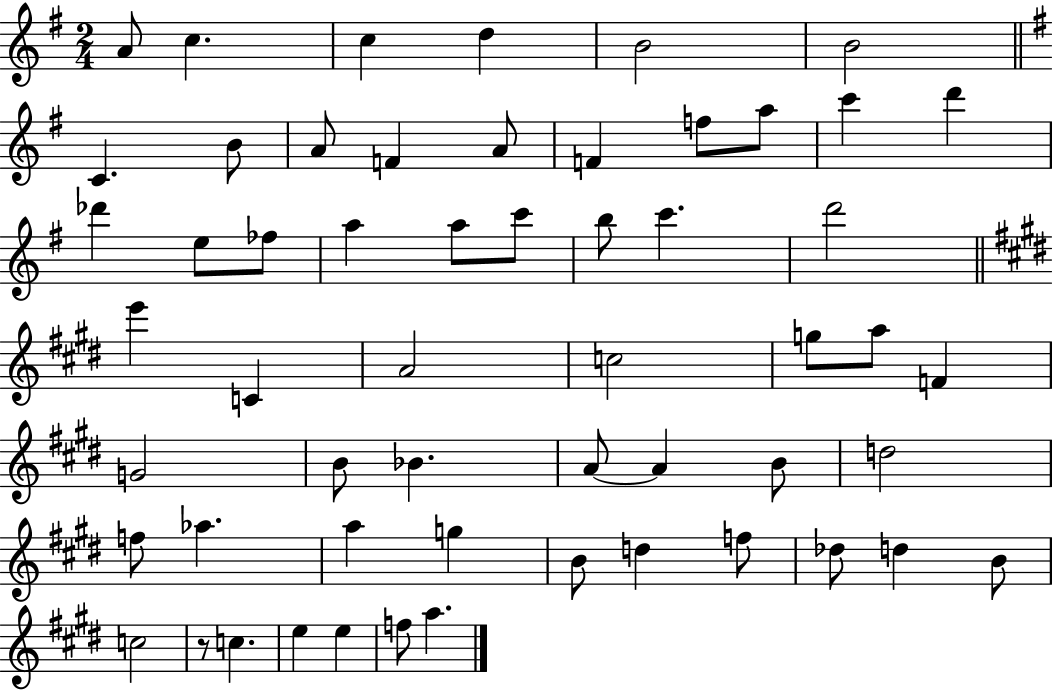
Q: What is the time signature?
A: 2/4